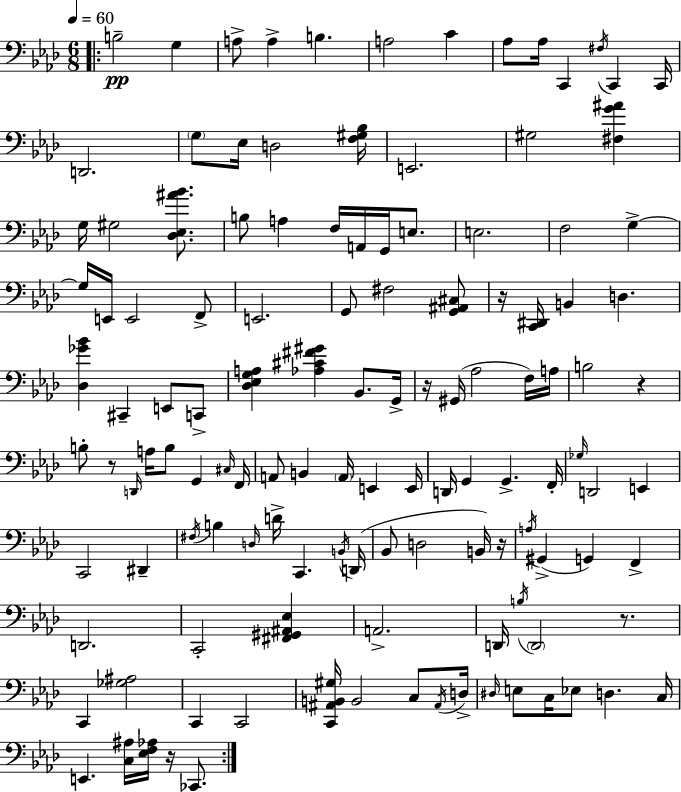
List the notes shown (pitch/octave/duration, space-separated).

B3/h G3/q A3/e A3/q B3/q. A3/h C4/q Ab3/e Ab3/s C2/q {F#3/s} C2/q C2/s D2/h. G3/e Eb3/s D3/h [F3,G#3,Bb3]/s E2/h. G#3/h [F#3,G4,A#4]/q G3/s G#3/h [Db3,Eb3,A#4,Bb4]/e. B3/e A3/q F3/s A2/s G2/s E3/e. E3/h. F3/h G3/q G3/s E2/s E2/h F2/e E2/h. G2/e F#3/h [G2,A#2,C#3]/e R/s [C2,D#2]/s B2/q D3/q. [Db3,Gb4,Bb4]/q C#2/q E2/e C2/e [Db3,Eb3,G3,A3]/q [Ab3,C#4,F#4,G#4]/q Bb2/e. G2/s R/s G#2/s Ab3/h F3/s A3/s B3/h R/q B3/e R/e {D2/s} A3/s B3/e G2/q {C#3/s} F2/s A2/e B2/q A2/s E2/q E2/s D2/s G2/q G2/q. F2/s {Gb3/s} D2/h E2/q C2/h D#2/q {F#3/s} B3/q {D3/s} D4/s C2/q. {B2/s} D2/s Bb2/e D3/h B2/s R/s {A3/s} G#2/q G2/q F2/q D2/h. C2/h [F#2,G#2,A#2,Eb3]/q A2/h. D2/s {B3/s} D2/h R/e. C2/q [Gb3,A#3]/h C2/q C2/h [C2,A#2,B2,G#3]/s B2/h C3/e {A#2/s} D3/s {D#3/s} E3/e C3/s Eb3/e D3/q. C3/s E2/q. [C3,A#3]/s [Eb3,F3,Ab3]/s R/s Cb2/e.